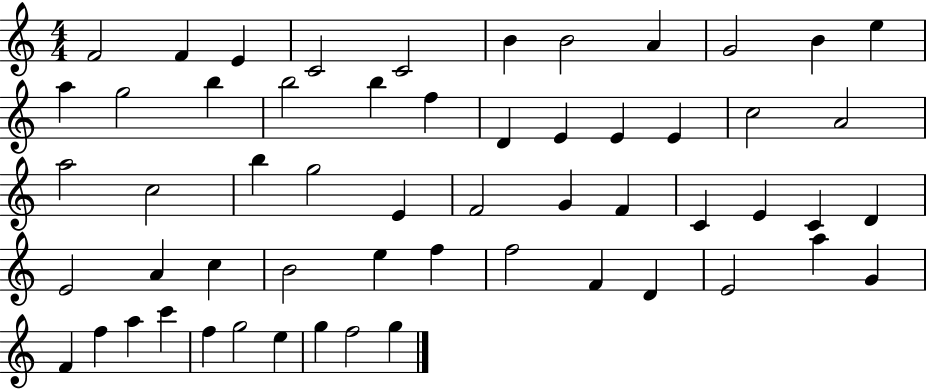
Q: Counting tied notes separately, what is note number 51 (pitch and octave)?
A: C6